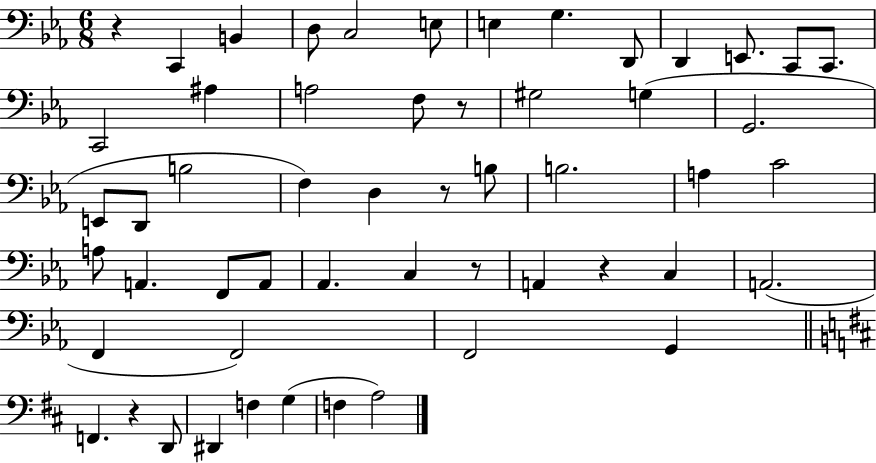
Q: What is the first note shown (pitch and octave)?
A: C2